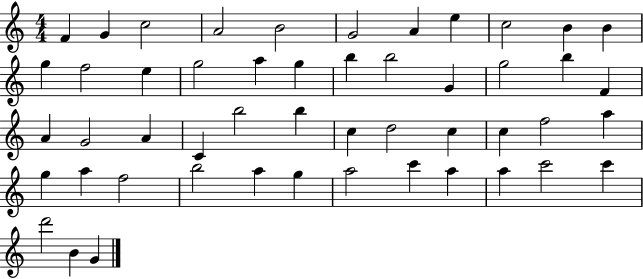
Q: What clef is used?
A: treble